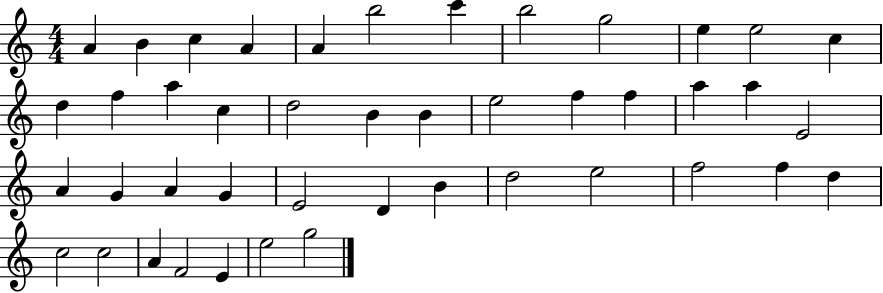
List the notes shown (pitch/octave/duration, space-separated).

A4/q B4/q C5/q A4/q A4/q B5/h C6/q B5/h G5/h E5/q E5/h C5/q D5/q F5/q A5/q C5/q D5/h B4/q B4/q E5/h F5/q F5/q A5/q A5/q E4/h A4/q G4/q A4/q G4/q E4/h D4/q B4/q D5/h E5/h F5/h F5/q D5/q C5/h C5/h A4/q F4/h E4/q E5/h G5/h